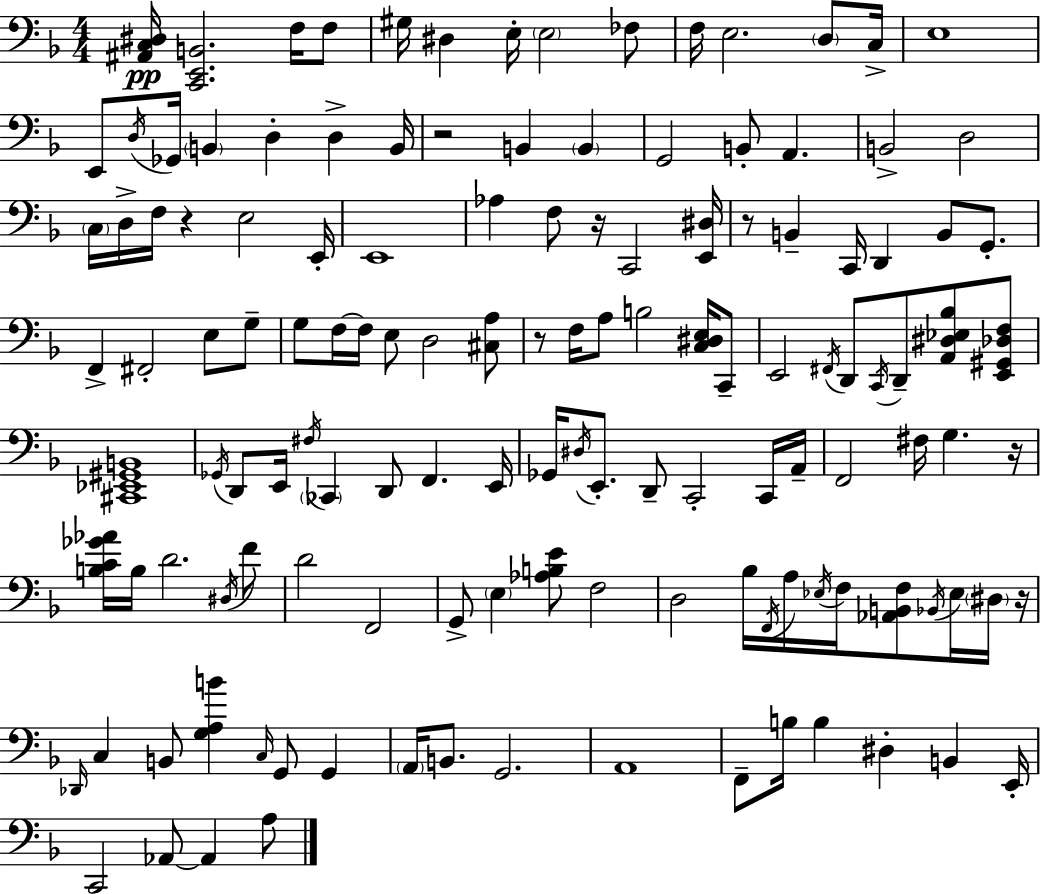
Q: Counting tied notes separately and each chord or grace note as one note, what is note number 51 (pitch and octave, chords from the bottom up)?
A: E3